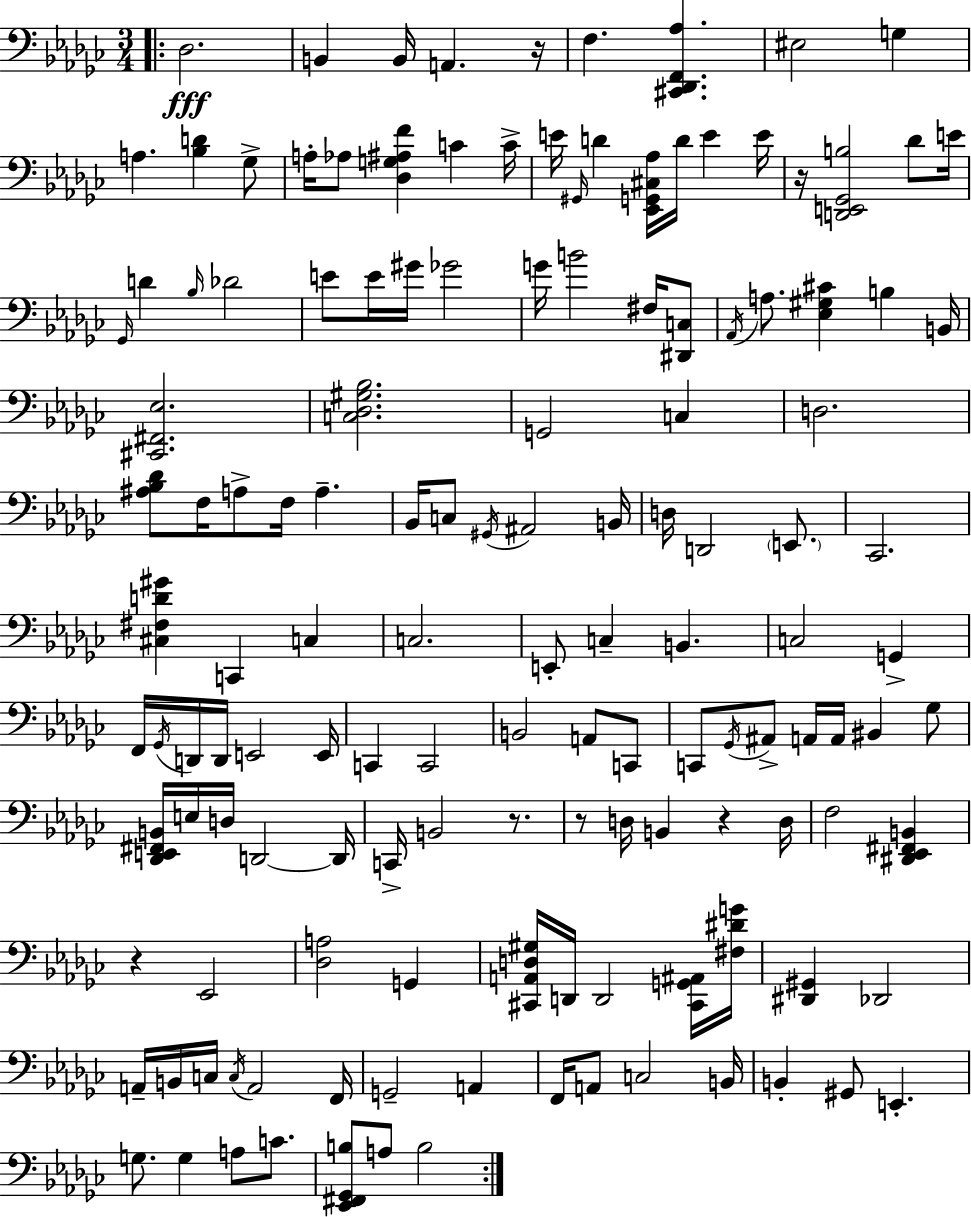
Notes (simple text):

Db3/h. B2/q B2/s A2/q. R/s F3/q. [C#2,Db2,F2,Ab3]/q. E#3/h G3/q A3/q. [Bb3,D4]/q Gb3/e A3/s Ab3/e [Db3,G3,A#3,F4]/q C4/q C4/s E4/s {G#2/s} D4/q [Eb2,G2,C#3,Ab3]/s D4/s E4/q E4/s R/s [D2,E2,Gb2,B3]/h Db4/e E4/s {Gb2/s} D4/q {Bb3/s} Db4/h E4/e E4/s G#4/s Gb4/h G4/s B4/h F#3/s [D#2,C3]/e {Ab2/s} A3/e. [Eb3,G#3,C#4]/q B3/q B2/s [C#2,F#2,Eb3]/h. [C3,Db3,G#3,Bb3]/h. G2/h C3/q D3/h. [A#3,Bb3,Db4]/e F3/s A3/e F3/s A3/q. Bb2/s C3/e {G#2/s} A#2/h B2/s D3/s D2/h E2/e. Cb2/h. [C#3,F#3,D4,G#4]/q C2/q C3/q C3/h. E2/e C3/q B2/q. C3/h G2/q F2/s {Gb2/s} D2/s D2/s E2/h E2/s C2/q C2/h B2/h A2/e C2/e C2/e {Gb2/s} A#2/e A2/s A2/s B#2/q Gb3/e [Db2,E2,F#2,B2]/s E3/s D3/s D2/h D2/s C2/s B2/h R/e. R/e D3/s B2/q R/q D3/s F3/h [D#2,Eb2,F#2,B2]/q R/q Eb2/h [Db3,A3]/h G2/q [C#2,A2,D3,G#3]/s D2/s D2/h [C#2,G2,A#2]/s [F#3,D#4,G4]/s [D#2,G#2]/q Db2/h A2/s B2/s C3/s {C3/s} A2/h F2/s G2/h A2/q F2/s A2/e C3/h B2/s B2/q G#2/e E2/q. G3/e. G3/q A3/e C4/e. [Eb2,F#2,Gb2,B3]/e A3/e B3/h